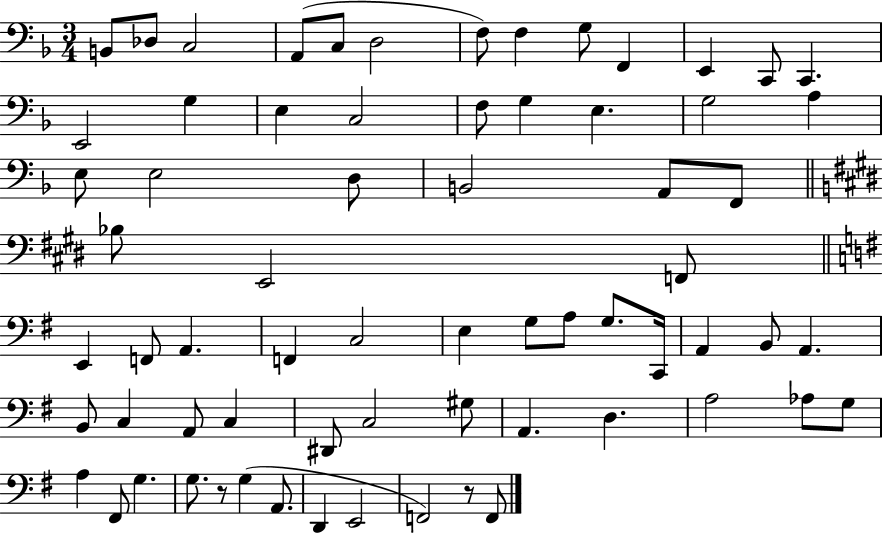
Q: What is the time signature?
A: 3/4